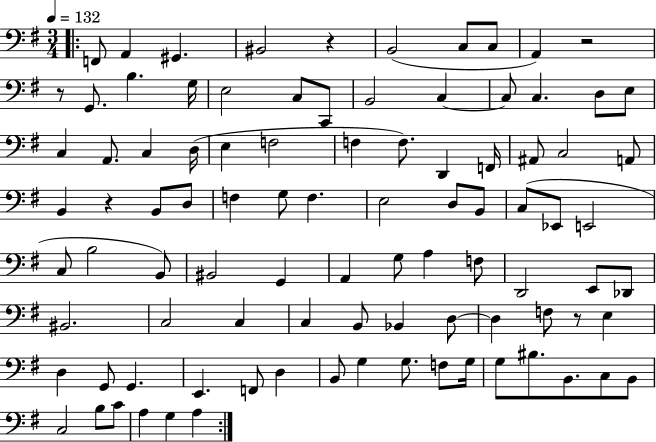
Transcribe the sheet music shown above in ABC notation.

X:1
T:
M:3/4
L:1/8
Q:1/4=132
K:G clef=bass
|: =F,, A,,2 ^G,,3 | ^B,,4 z2 | (B,,4 C, C, | A,,2) z4 |
z G,,3/2 B,3 G,/2 | E,4 C, C,, | B,,4 C,2- | C, C,3 D, E, |
C,2 A,,3/2 C,2 (D,/2 | E,2 =F,4 | =F,2 =F,3/2) D,,2 =F,,/2 | ^A,, C,4 =A,, |
B,,2 z2 B,, D, | =F,2 G, =F,3 | E,4 D, B,, | (C, _E,, =E,,4 |
C, B,4 B,,) | ^B,,4 G,,2 | A,,2 G, A,2 =F, | D,,4 E,, _D,, |
^B,,6 | C,4 C,2 | C,2 B,, _B,,2 D,- | D,2 =F, z E,2 |
D,2 G,, G,,3 | E,,3 =F,, D,2 | B,, G,2 G,3/2 =F, G,/2 | G, ^B,3/2 =B,,3/2 C, =B,, |
C,4 B, C | A,2 G,2 A,2 :|